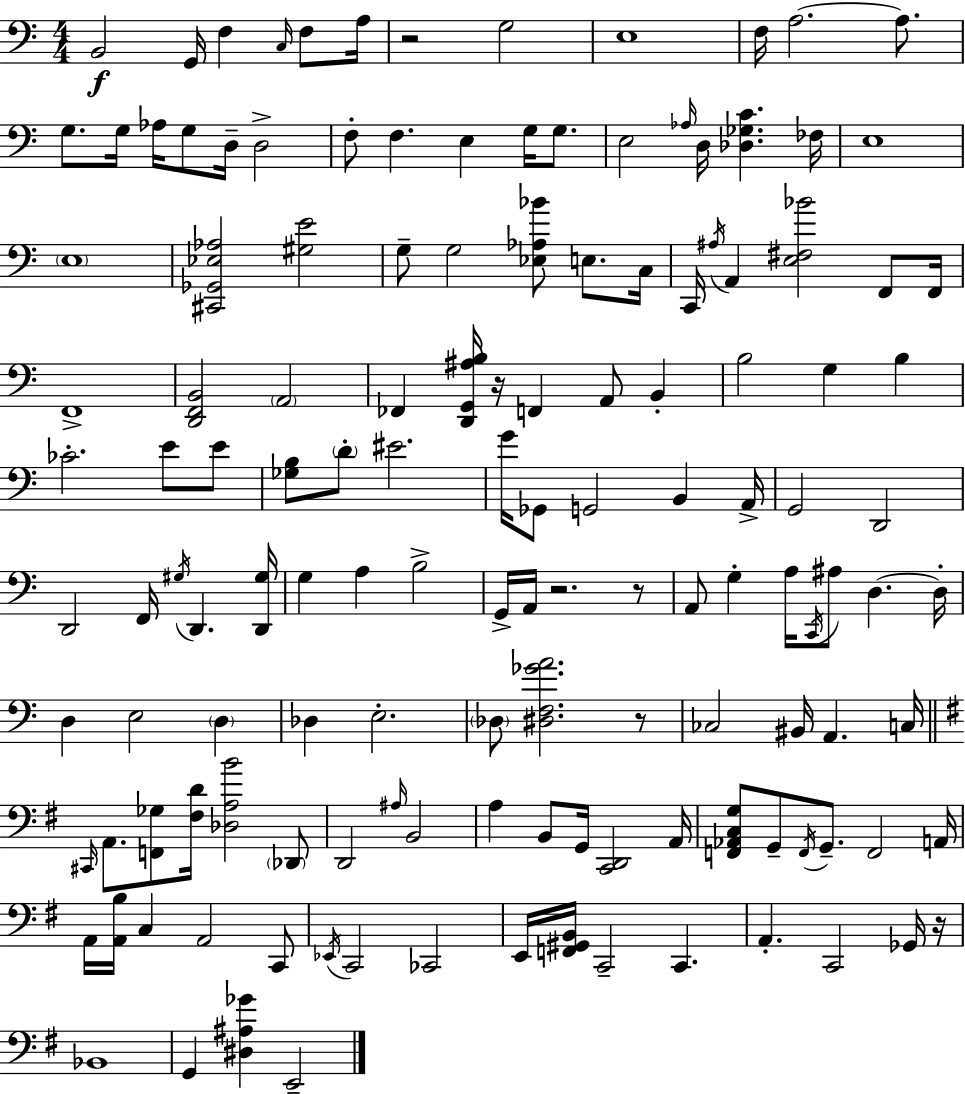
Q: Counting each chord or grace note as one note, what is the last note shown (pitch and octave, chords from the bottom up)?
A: E2